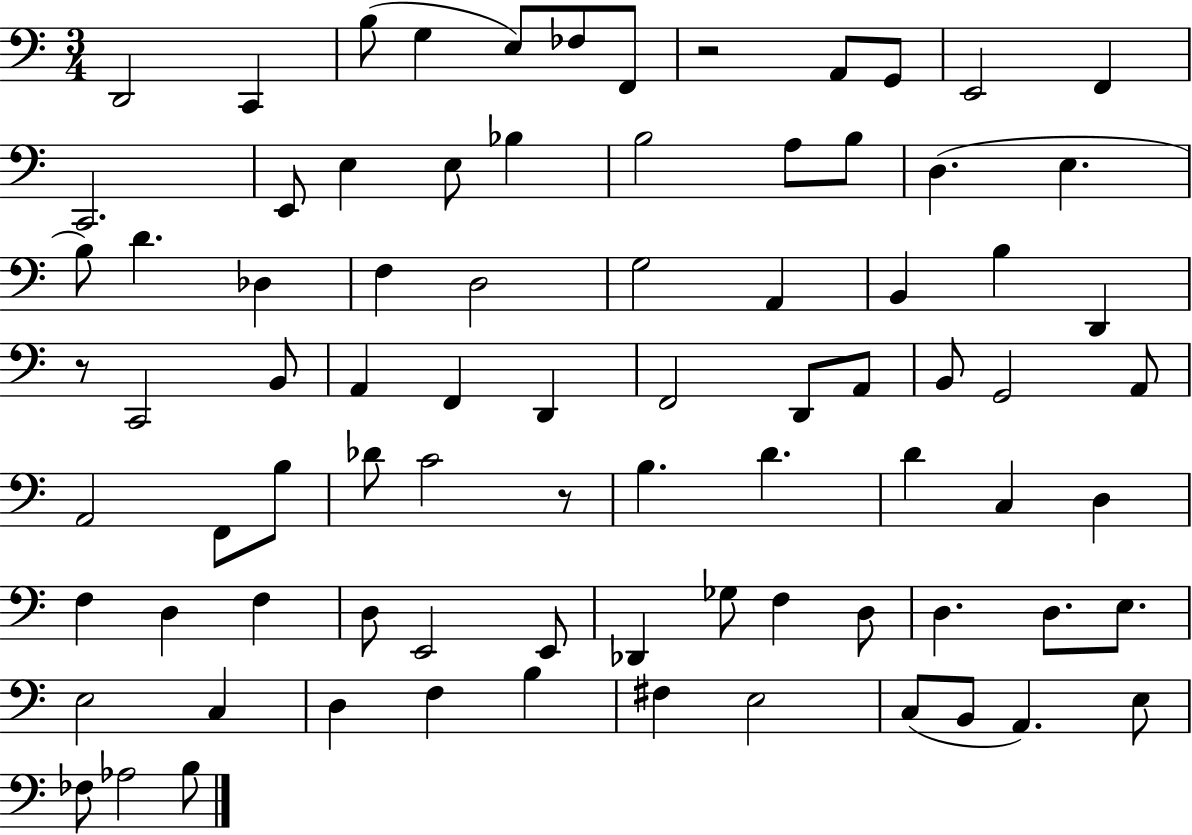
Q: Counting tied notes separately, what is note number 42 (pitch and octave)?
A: A2